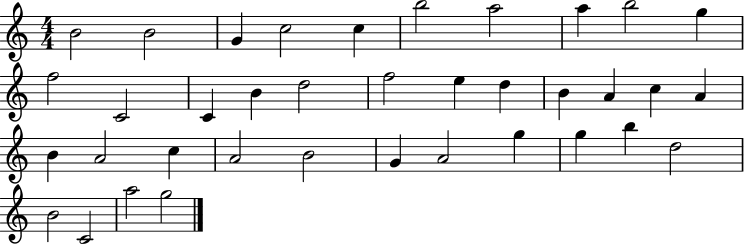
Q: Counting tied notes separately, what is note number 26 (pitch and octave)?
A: A4